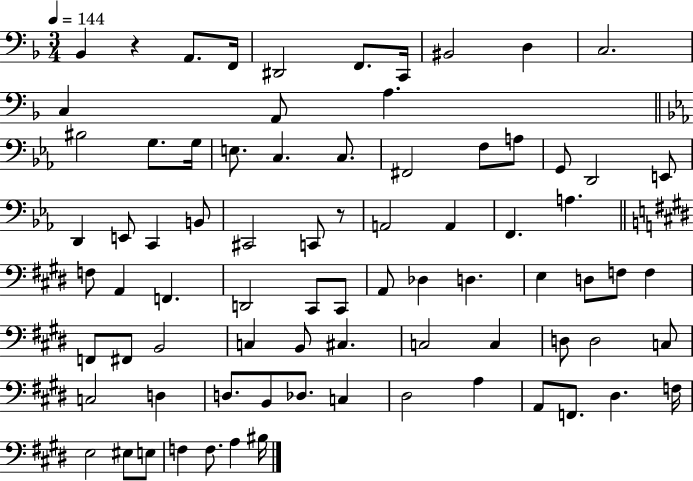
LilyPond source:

{
  \clef bass
  \numericTimeSignature
  \time 3/4
  \key f \major
  \tempo 4 = 144
  bes,4 r4 a,8. f,16 | dis,2 f,8. c,16 | bis,2 d4 | c2. | \break c4 a,8 a4. | \bar "||" \break \key ees \major bis2 g8. g16 | e8. c4. c8. | fis,2 f8 a8 | g,8 d,2 e,8 | \break d,4 e,8 c,4 b,8 | cis,2 c,8 r8 | a,2 a,4 | f,4. a4. | \break \bar "||" \break \key e \major f8 a,4 f,4. | d,2 cis,8 cis,8 | a,8 des4 d4. | e4 d8 f8 f4 | \break f,8 fis,8 b,2 | c4 b,8 cis4. | c2 c4 | d8 d2 c8 | \break c2 d4 | d8. b,8 des8. c4 | dis2 a4 | a,8 f,8. dis4. f16 | \break e2 eis8 e8 | f4 f8. a4 bis16 | \bar "|."
}